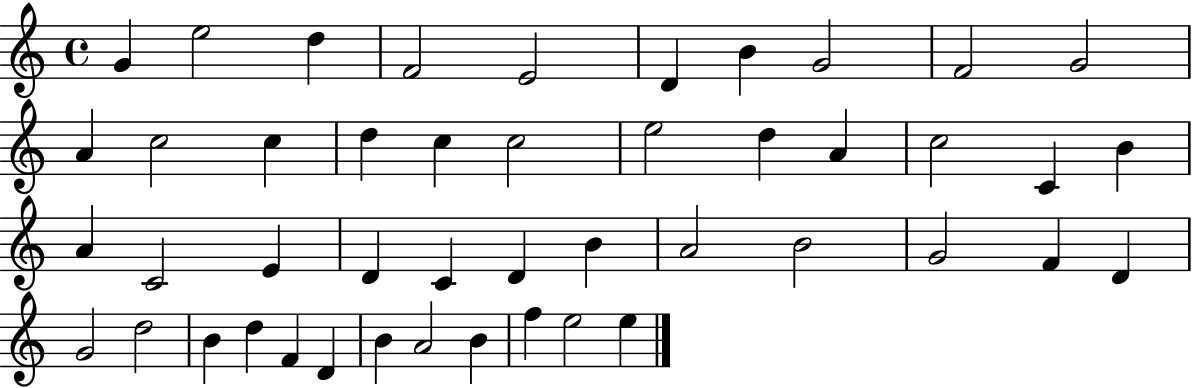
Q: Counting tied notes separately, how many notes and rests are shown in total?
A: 46